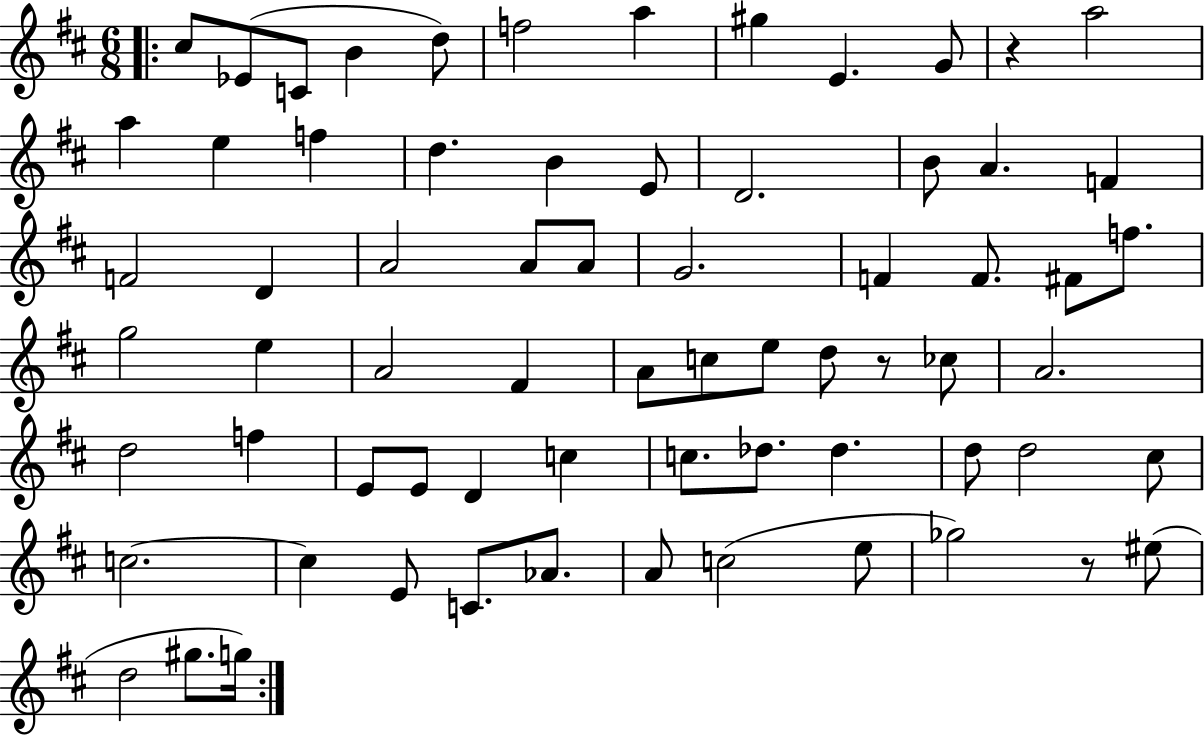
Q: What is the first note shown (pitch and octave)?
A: C#5